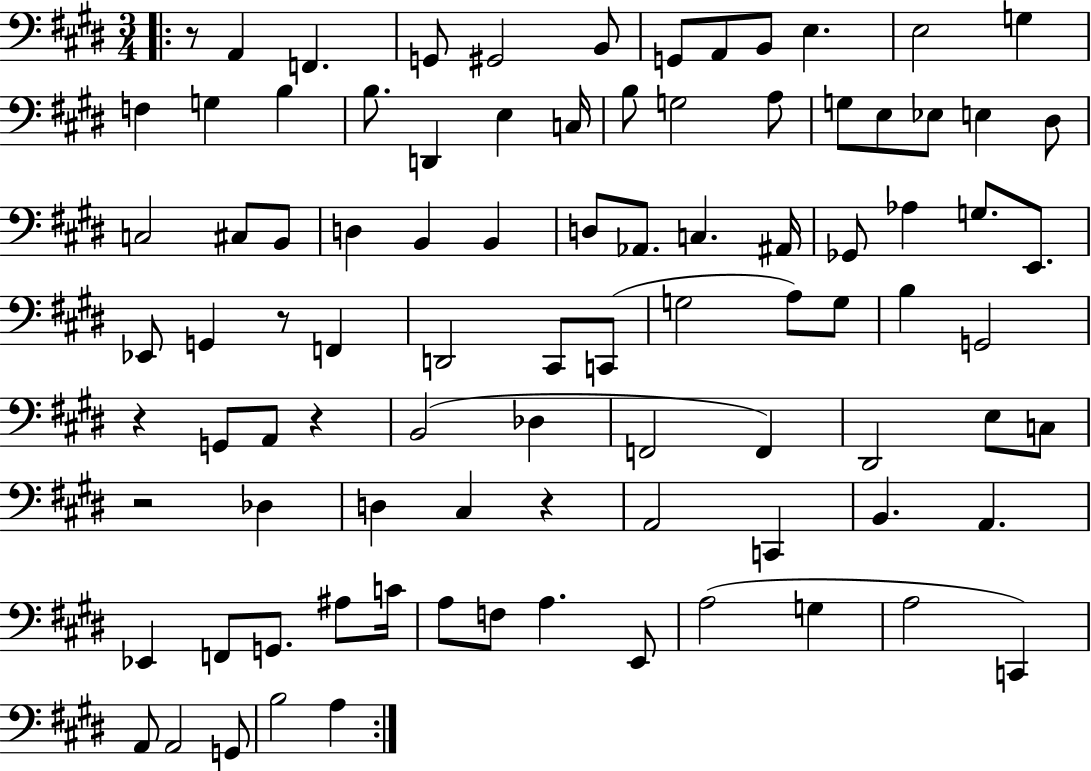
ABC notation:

X:1
T:
M:3/4
L:1/8
K:E clef=bass
|: z A,,2 =F,,3 | =G,, ^G,,4 B,, | =G,, A,, B,, E,3 | E,4 =G,2 |
=F,2 =G,2 B,2 | B,3/2 =D,,2 E,2 =C,/2 | B, =G,4 A, | =G, E, _E, =E,2 D, |
=C,4 ^C, B,, | =D,2 B,,2 B,,2 | =D, _A,,3/2 =C,3 ^A,,/2 | _G,, _A,2 =G,3/2 E,,3/2 |
_E,, =G,,2 z =F,,2 | =D,,4 C,, (=C,, | =G,4 A,) =G, | B,2 =G,,4 |
z2 =G,, A,, z2 | (B,,4 _D,2 | =F,,4 =F,,2) | D,,4 E, =C, |
z4 _D,2 | =D,2 C,2 z2 | A,,4 =C,,2 | B,,3 A,,3 |
_E,,2 =F,, =G,,3/2 ^A, =C/2 | A, =F, A,3 E,, | (A,4 =G,2 | A,4 =C,,2) |
A,, A,,4 =G,, | B,4 A,2 :|